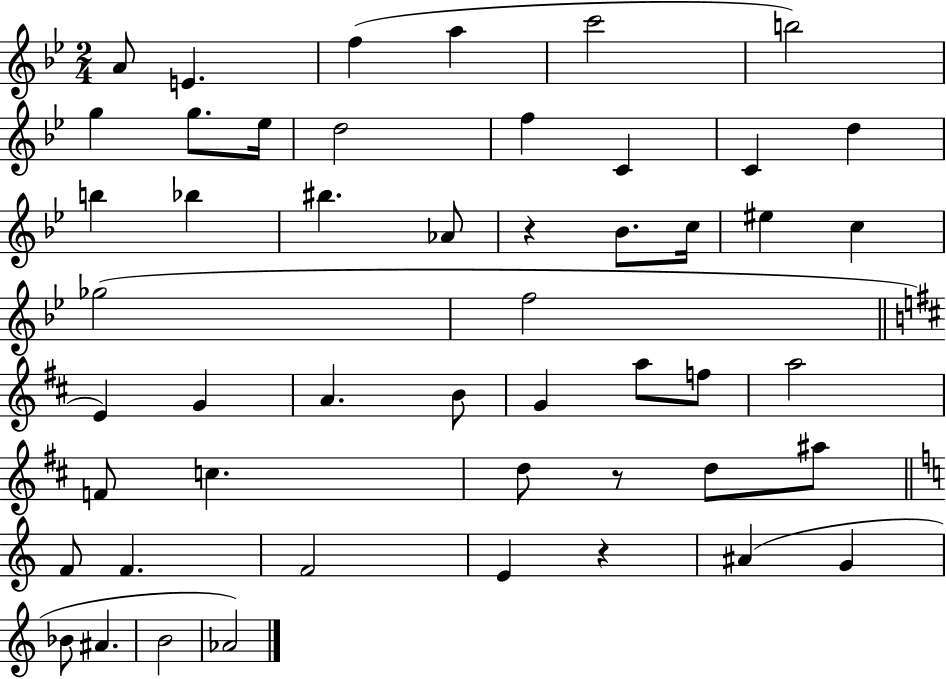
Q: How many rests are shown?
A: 3